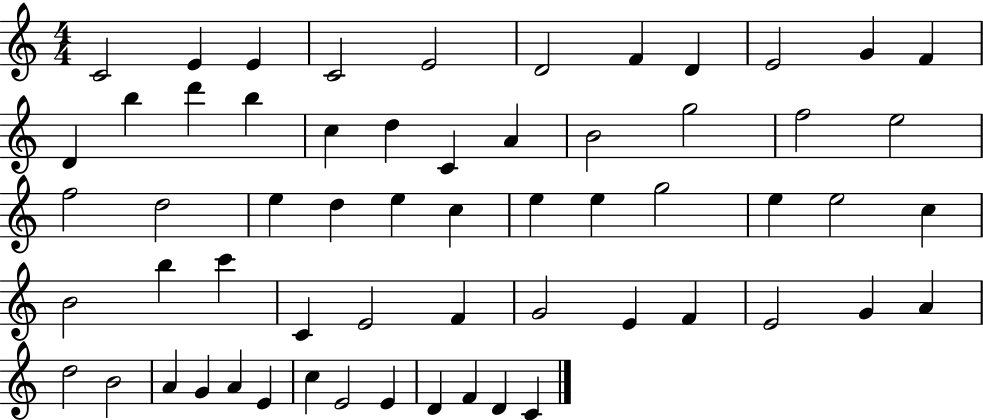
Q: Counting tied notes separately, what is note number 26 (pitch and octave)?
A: E5